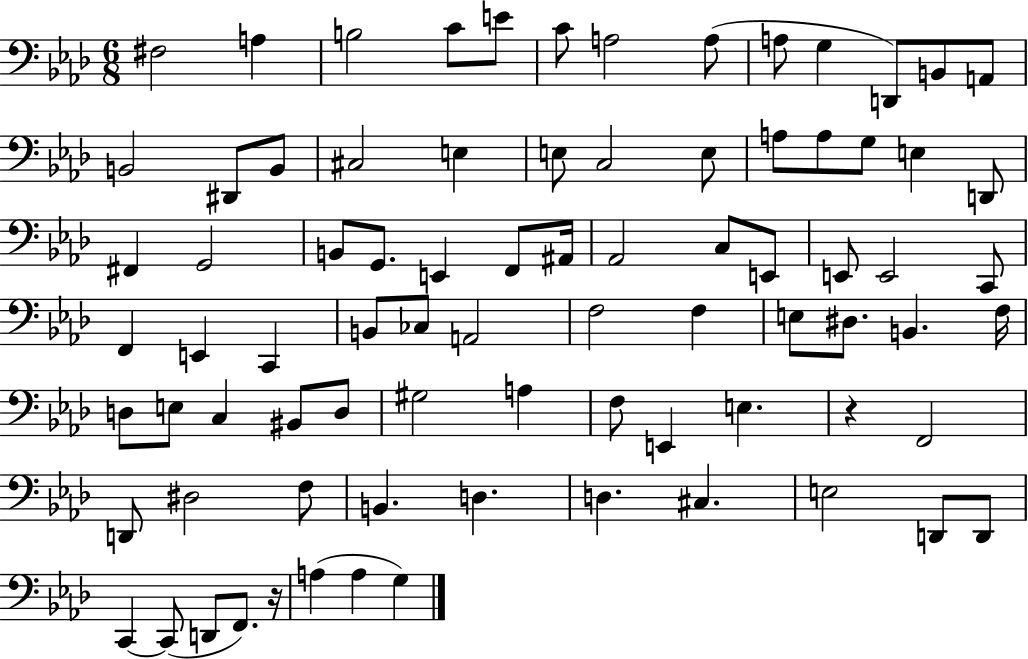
{
  \clef bass
  \numericTimeSignature
  \time 6/8
  \key aes \major
  fis2 a4 | b2 c'8 e'8 | c'8 a2 a8( | a8 g4 d,8) b,8 a,8 | \break b,2 dis,8 b,8 | cis2 e4 | e8 c2 e8 | a8 a8 g8 e4 d,8 | \break fis,4 g,2 | b,8 g,8. e,4 f,8 ais,16 | aes,2 c8 e,8 | e,8 e,2 c,8 | \break f,4 e,4 c,4 | b,8 ces8 a,2 | f2 f4 | e8 dis8. b,4. f16 | \break d8 e8 c4 bis,8 d8 | gis2 a4 | f8 e,4 e4. | r4 f,2 | \break d,8 dis2 f8 | b,4. d4. | d4. cis4. | e2 d,8 d,8 | \break c,4~ c,8( d,8 f,8.) r16 | a4( a4 g4) | \bar "|."
}